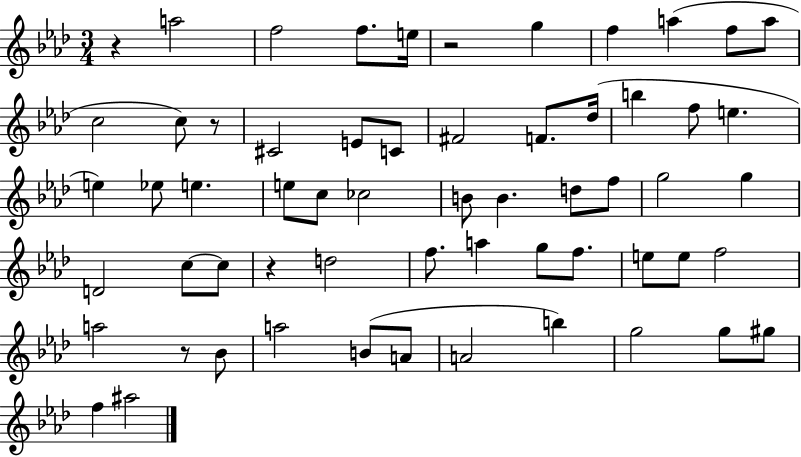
X:1
T:
M:3/4
L:1/8
K:Ab
z2 =a4 | f4 f3/2 =e/2 | z4 g2 | f2 (=a2 f =a |
c4 c) z | ^C4 =E =C | ^F4 =F3/2 (d/2 | =b2 f =e3 |
=e2) _e =e3 | =e c _c4 | =B =B3 =d f | g4 g2 |
=D4 c- c | z2 =d4 | f3/2 =a2 g f3/2 | =e =e f4 |
=a4 z B | =a4 (=B =A | =A4 =b2) | g4 g ^g |
f2 ^a4 |]